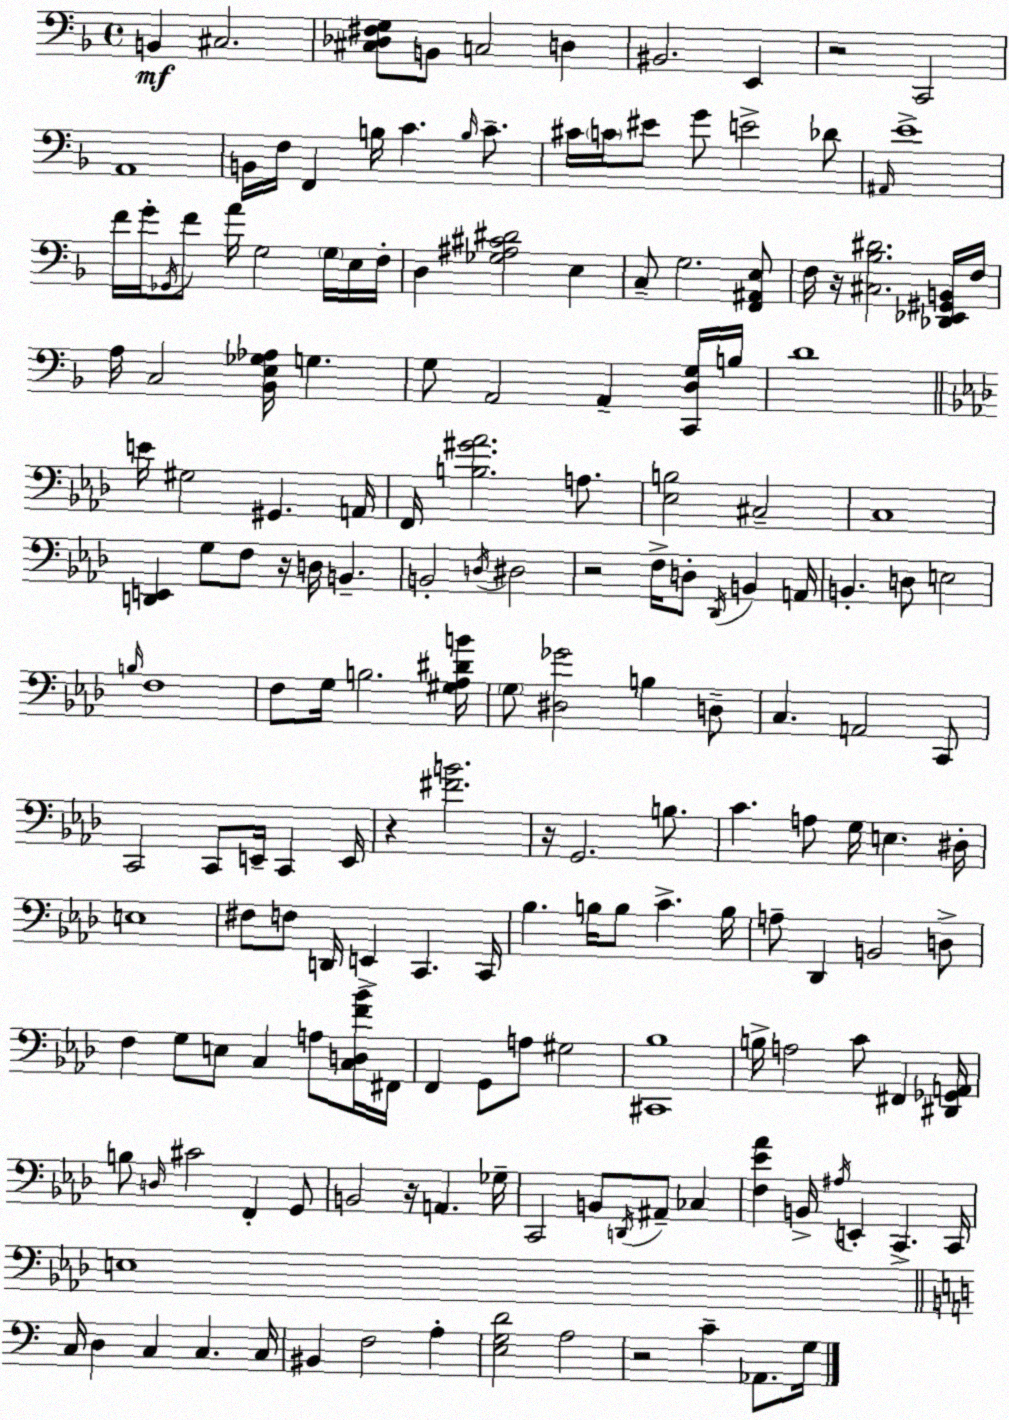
X:1
T:
M:C
L:1/8
K:F clef=bass
!mf!=B,,2 ^C,6 | [^C,_D,^F,G,] =B,, =C,4 =D,2 | ^B,,6 E,,2 | z4 C,,4 |
A,,8 | =B,,/2 F,/2 F,,2 =B,/2 C3 {=B,/2} !tenuto!C3/2 | ^C/2 =C/2 ^E G !accent!=E4 _D | {^A,,/2} !accent!E8 |
F/2 .G/2 {/_G,,/2} F A/2 =G,4 =G,/2 E,/2 .F,/2 | D,2 [_G,^A,^C^D]4 E,2 | !tenuto!C, G,6 [F,,^A,,E,] | F,/2 z/2 [^C,B,^D]6 [_D,,_E,,^G,,=B,,]/2 F,/2 |
A,/2 C,4 [B,,E,_G,_A,]/2 =G,3 | G, A,,4 !tenuto!A,,2 [C,,D,G,]/2 =B,/2 | D8 ||
K:Fm clef=bass
=E/2 ^G,4 ^G,,3 =A,,/2 | F,,/2 [=B,^GA]6 =A,3/2 | [E,=B,]4 !tenuto!^C,4 | C,8 |
[=D,,=E,,]2 G, F, z/2 =D,/2 !tenuto!=B,,3 | .=B,,4 {/=D,/2} ^D,4 | z4 !accent!F,/2 .=D, {/_D,,/2} =B,,2 =A,,/2 | .=B,,3 =D, =E,4 |
{=B,/2} F,8 | F, G,/2 =B,6 [^G,A,^D=B]/2 | G, [^D,_G]4 =B,2 !tenuto!=D, | C,3 =A,,4 C,, |
C,,4 C,, !tenuto!=E,,/2 C,,2 =E,,/2 | z2 [^F=B]6 | z/2 G,,6 =B,3/2 | C3 =A, G,/2 =E,3 .^D,/2 |
=E,8 | ^F, =F, =D,,/2 !accent!=E,,2 C,,3 C,,/2 | B,3 =B,/2 =B, !accent!C3 =B,/2 | !tenuto!=A, D,,2 =B,,4 !accent!=D, |
F,2 G, =E, C,2 =A, [C,=D,FB]/2 ^F,,/2 | F,,2 G,, =A, ^G,4 | [^C,,B,]8 | !accent!=B,/2 =A,4 C ^F,,2 [^D,,_G,,=A,,]/2 |
=B, {=D,/2} ^C4 .F,,2 G,, | =B,,4 z/2 =A,,3 !tenuto!_G,/2 | C,,4 =B,, {/=D,,/2} !tenuto!^A,, _C,2 | [F,EA]2 !accent!=B,,/2 {/^A,/2} .=E,,2 !accent!C,,3 C,,/2 |
=E,8 ||
K:C clef=bass
C,/2 D,2 C,2 C,3 C,/2 | ^B,,2 F,4 .A,2 | [E,G,D]4 A,4 | z4 !tenuto!C2 _A,,3/2 G,/2 |]